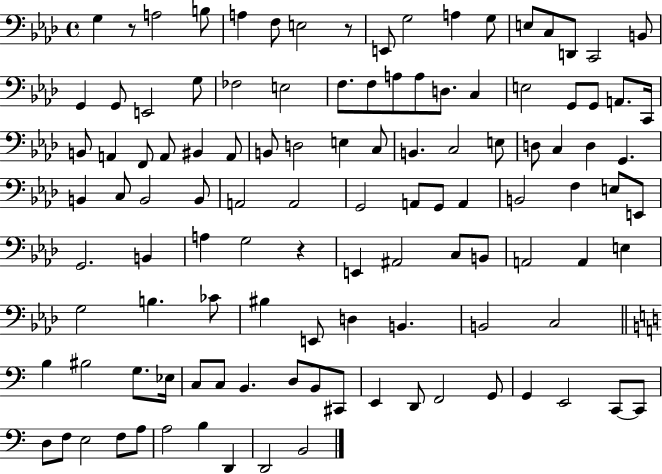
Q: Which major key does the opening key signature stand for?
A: Ab major